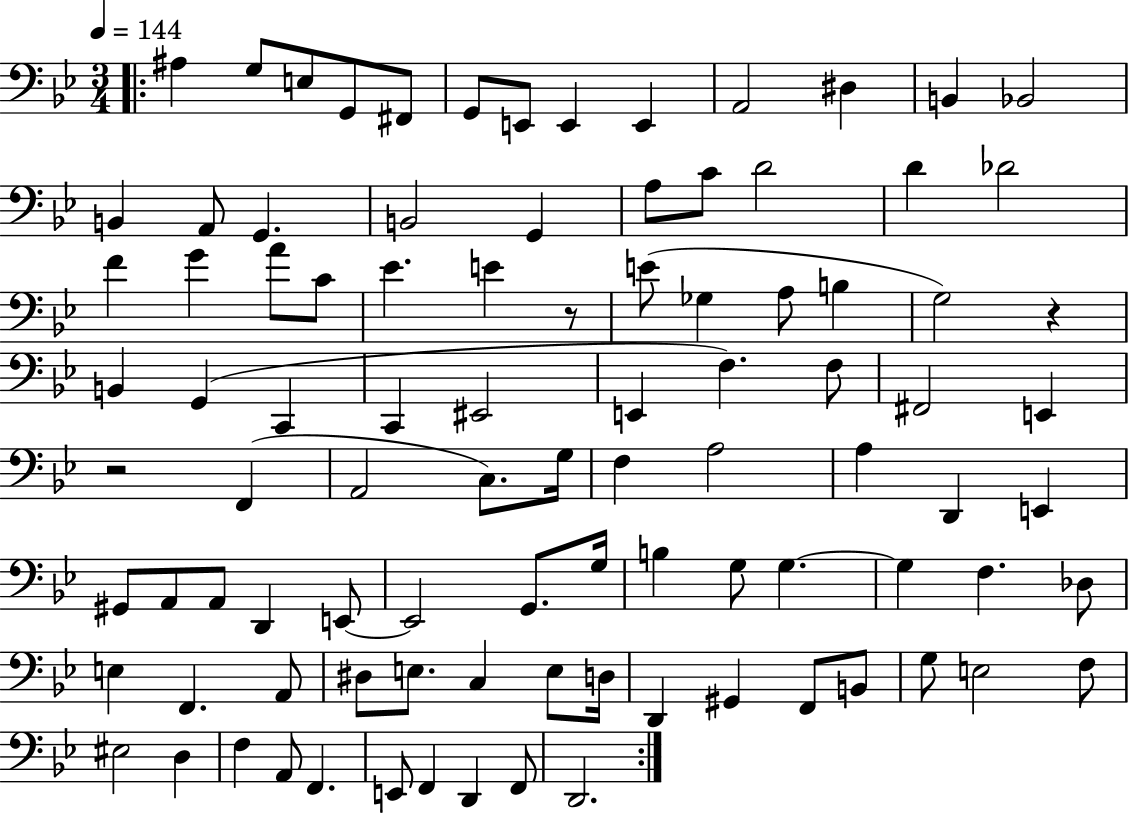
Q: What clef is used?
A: bass